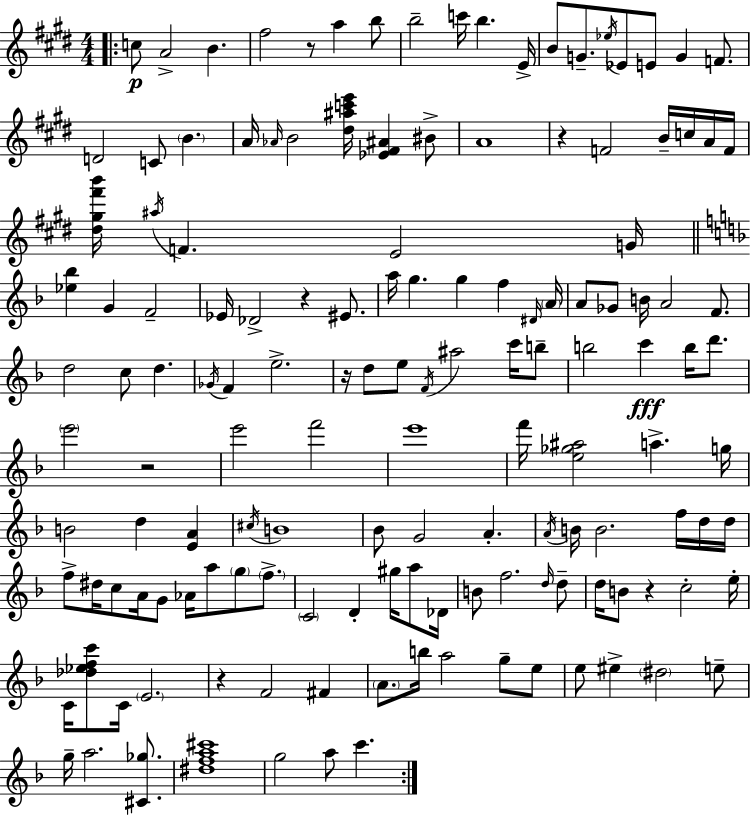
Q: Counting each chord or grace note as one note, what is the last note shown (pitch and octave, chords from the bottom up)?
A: C6